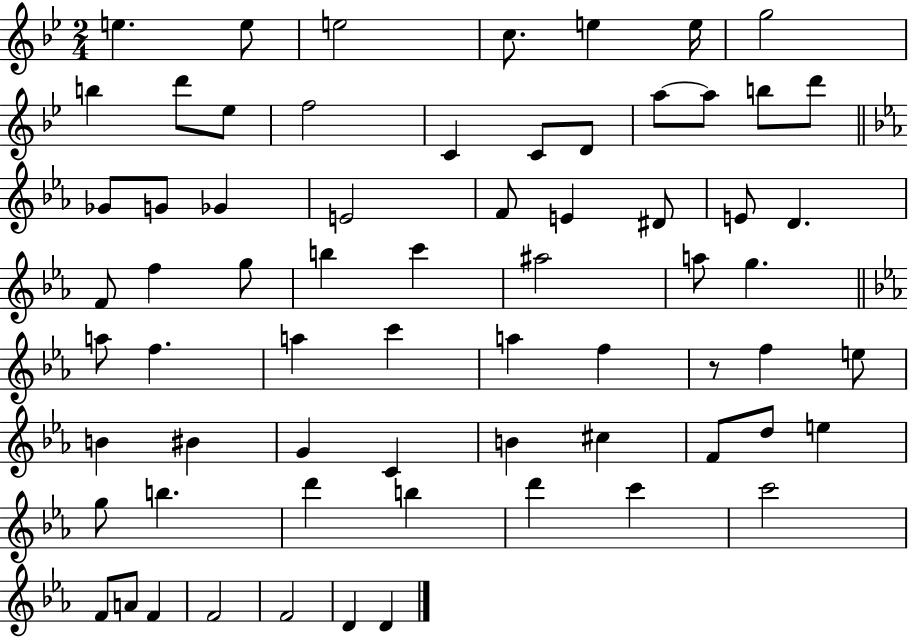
{
  \clef treble
  \numericTimeSignature
  \time 2/4
  \key bes \major
  e''4. e''8 | e''2 | c''8. e''4 e''16 | g''2 | \break b''4 d'''8 ees''8 | f''2 | c'4 c'8 d'8 | a''8~ a''8 b''8 d'''8 | \break \bar "||" \break \key ees \major ges'8 g'8 ges'4 | e'2 | f'8 e'4 dis'8 | e'8 d'4. | \break f'8 f''4 g''8 | b''4 c'''4 | ais''2 | a''8 g''4. | \break \bar "||" \break \key ees \major a''8 f''4. | a''4 c'''4 | a''4 f''4 | r8 f''4 e''8 | \break b'4 bis'4 | g'4 c'4 | b'4 cis''4 | f'8 d''8 e''4 | \break g''8 b''4. | d'''4 b''4 | d'''4 c'''4 | c'''2 | \break f'8 a'8 f'4 | f'2 | f'2 | d'4 d'4 | \break \bar "|."
}